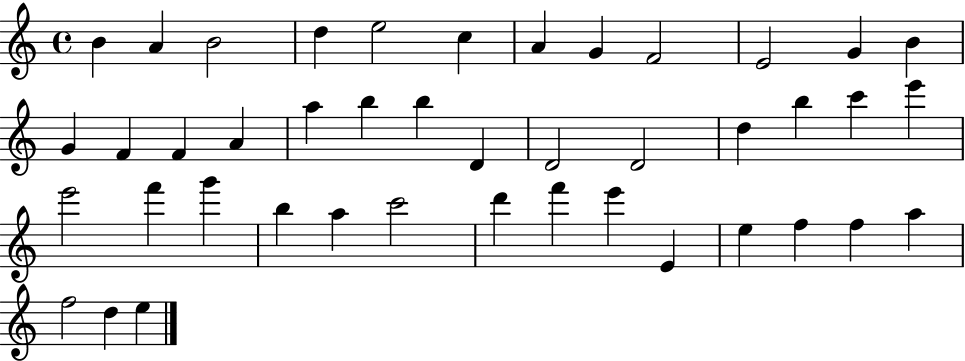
{
  \clef treble
  \time 4/4
  \defaultTimeSignature
  \key c \major
  b'4 a'4 b'2 | d''4 e''2 c''4 | a'4 g'4 f'2 | e'2 g'4 b'4 | \break g'4 f'4 f'4 a'4 | a''4 b''4 b''4 d'4 | d'2 d'2 | d''4 b''4 c'''4 e'''4 | \break e'''2 f'''4 g'''4 | b''4 a''4 c'''2 | d'''4 f'''4 e'''4 e'4 | e''4 f''4 f''4 a''4 | \break f''2 d''4 e''4 | \bar "|."
}